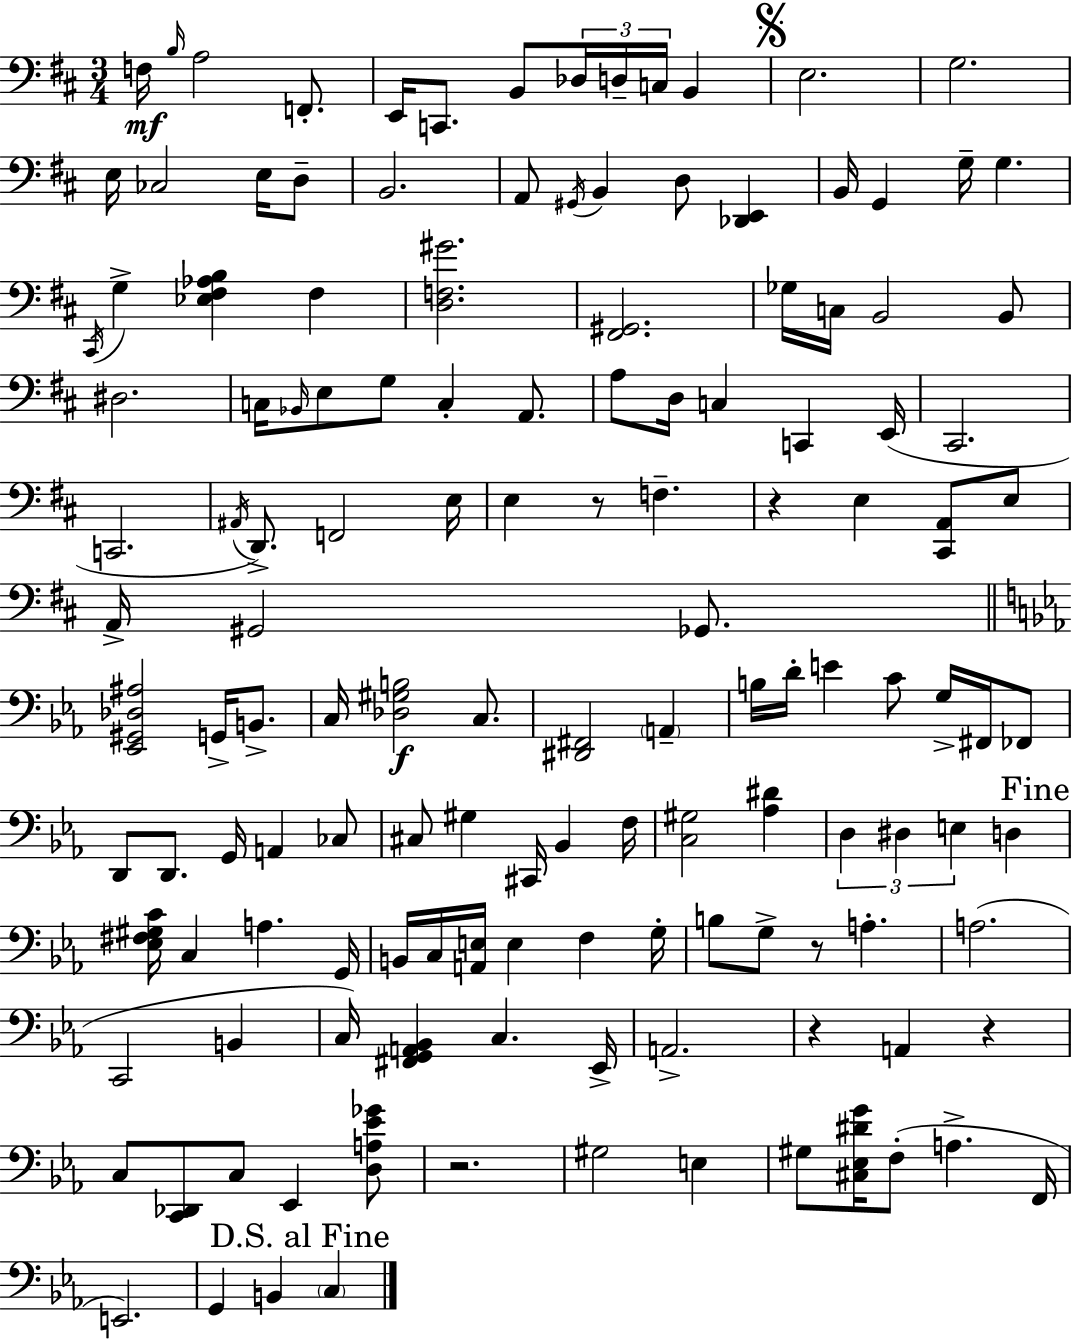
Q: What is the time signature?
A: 3/4